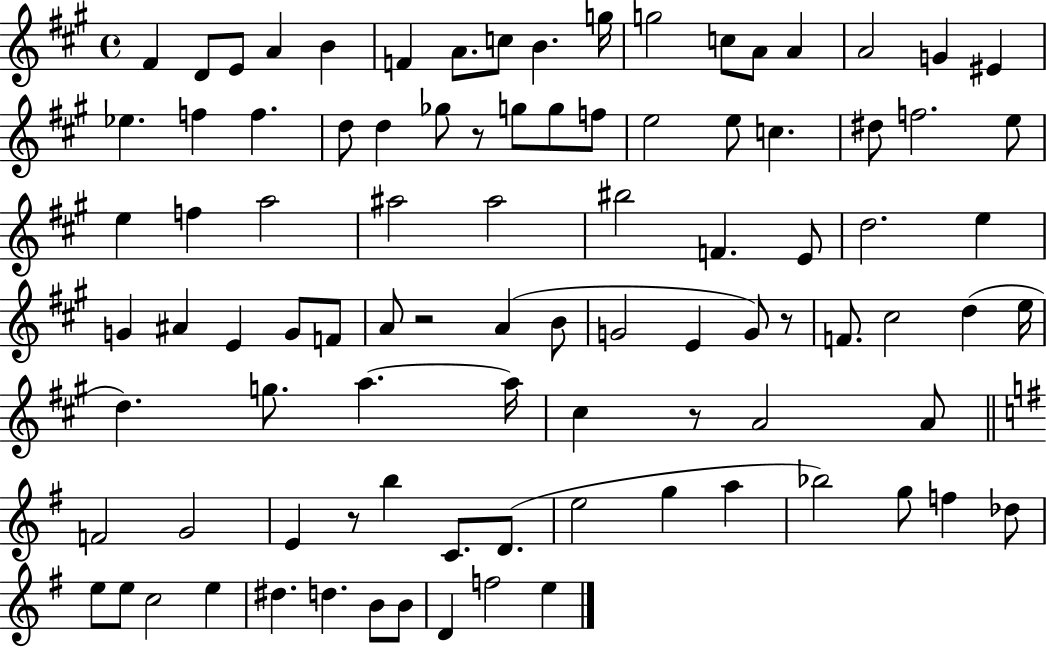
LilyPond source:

{
  \clef treble
  \time 4/4
  \defaultTimeSignature
  \key a \major
  fis'4 d'8 e'8 a'4 b'4 | f'4 a'8. c''8 b'4. g''16 | g''2 c''8 a'8 a'4 | a'2 g'4 eis'4 | \break ees''4. f''4 f''4. | d''8 d''4 ges''8 r8 g''8 g''8 f''8 | e''2 e''8 c''4. | dis''8 f''2. e''8 | \break e''4 f''4 a''2 | ais''2 ais''2 | bis''2 f'4. e'8 | d''2. e''4 | \break g'4 ais'4 e'4 g'8 f'8 | a'8 r2 a'4( b'8 | g'2 e'4 g'8) r8 | f'8. cis''2 d''4( e''16 | \break d''4.) g''8. a''4.~ a''16 | cis''4 r8 a'2 a'8 | \bar "||" \break \key e \minor f'2 g'2 | e'4 r8 b''4 c'8. d'8.( | e''2 g''4 a''4 | bes''2) g''8 f''4 des''8 | \break e''8 e''8 c''2 e''4 | dis''4. d''4. b'8 b'8 | d'4 f''2 e''4 | \bar "|."
}